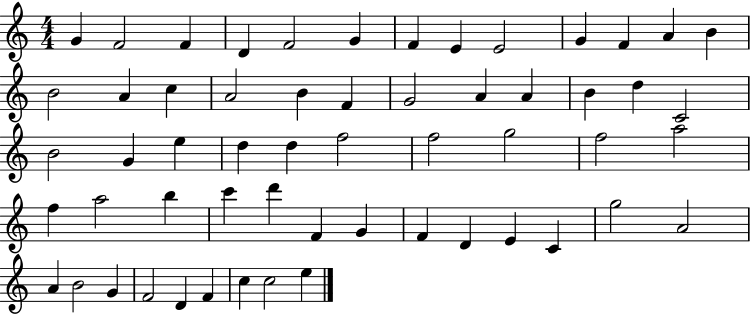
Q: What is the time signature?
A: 4/4